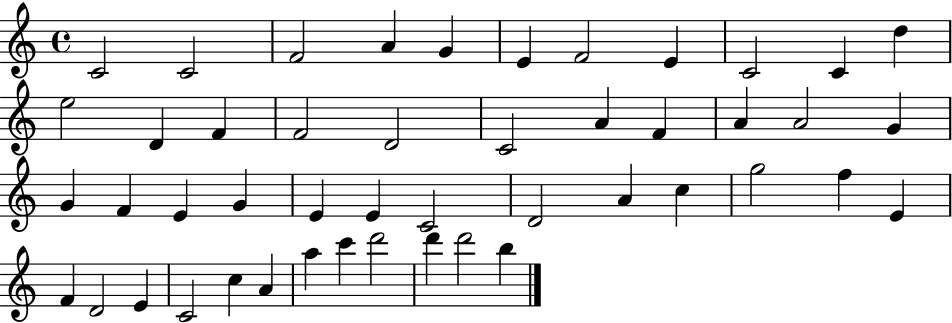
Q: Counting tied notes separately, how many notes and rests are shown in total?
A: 47